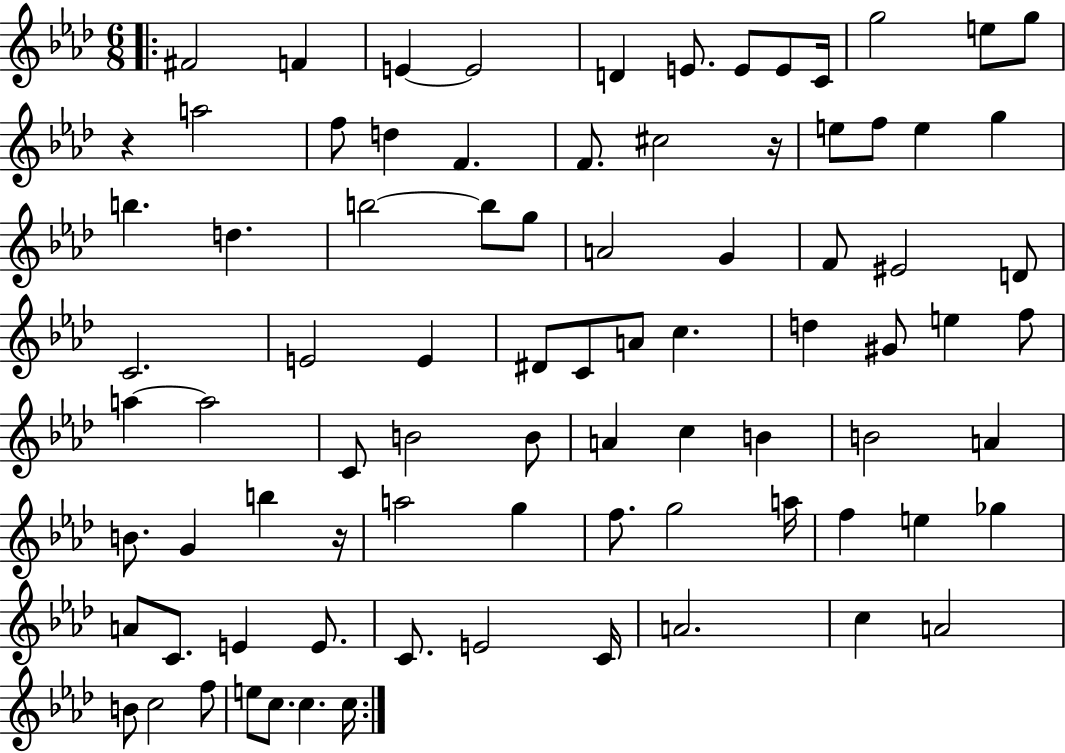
{
  \clef treble
  \numericTimeSignature
  \time 6/8
  \key aes \major
  \repeat volta 2 { \bar ".|:" fis'2 f'4 | e'4~ e'2 | d'4 e'8. e'8 e'8 c'16 | g''2 e''8 g''8 | \break r4 a''2 | f''8 d''4 f'4. | f'8. cis''2 r16 | e''8 f''8 e''4 g''4 | \break b''4. d''4. | b''2~ b''8 g''8 | a'2 g'4 | f'8 eis'2 d'8 | \break c'2. | e'2 e'4 | dis'8 c'8 a'8 c''4. | d''4 gis'8 e''4 f''8 | \break a''4~ a''2 | c'8 b'2 b'8 | a'4 c''4 b'4 | b'2 a'4 | \break b'8. g'4 b''4 r16 | a''2 g''4 | f''8. g''2 a''16 | f''4 e''4 ges''4 | \break a'8 c'8. e'4 e'8. | c'8. e'2 c'16 | a'2. | c''4 a'2 | \break b'8 c''2 f''8 | e''8 c''8. c''4. c''16 | }
}